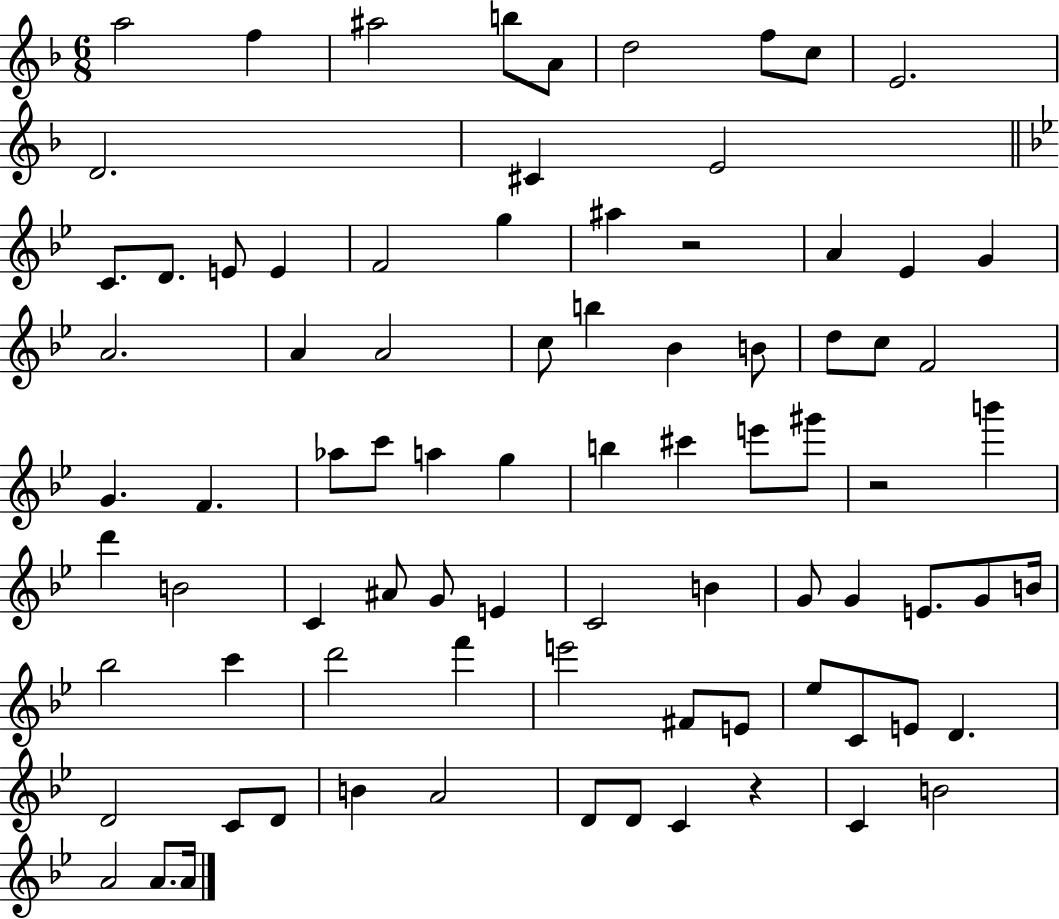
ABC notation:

X:1
T:
M:6/8
L:1/8
K:F
a4 f2 | ^a4 =b =A | d4 f c | E6 |
D6 | ^C2 E4 ||
K:Gm
C3/2 D3/2 =E =E2 | F4 g2 | ^a2 z4 | A2 E2 G2 |
A6 | A2 A4 | c =b2 _B2 =B | d c F4 |
G3 F3 | _a c' =a2 g2 | =b2 ^c'2 =e' ^g' | z4 =b'2 |
d'2 =B4 | C2 ^A G =E2 | C4 =B2 | G G2 =E3/2 G =B/2 |
b4 c'2 | d'4 f'2 | =e'4 ^F =E | e C =E D3 |
D4 C D | =B2 A4 | D D C2 z2 | C2 =B4 |
A4 A3/2 A/2 |]